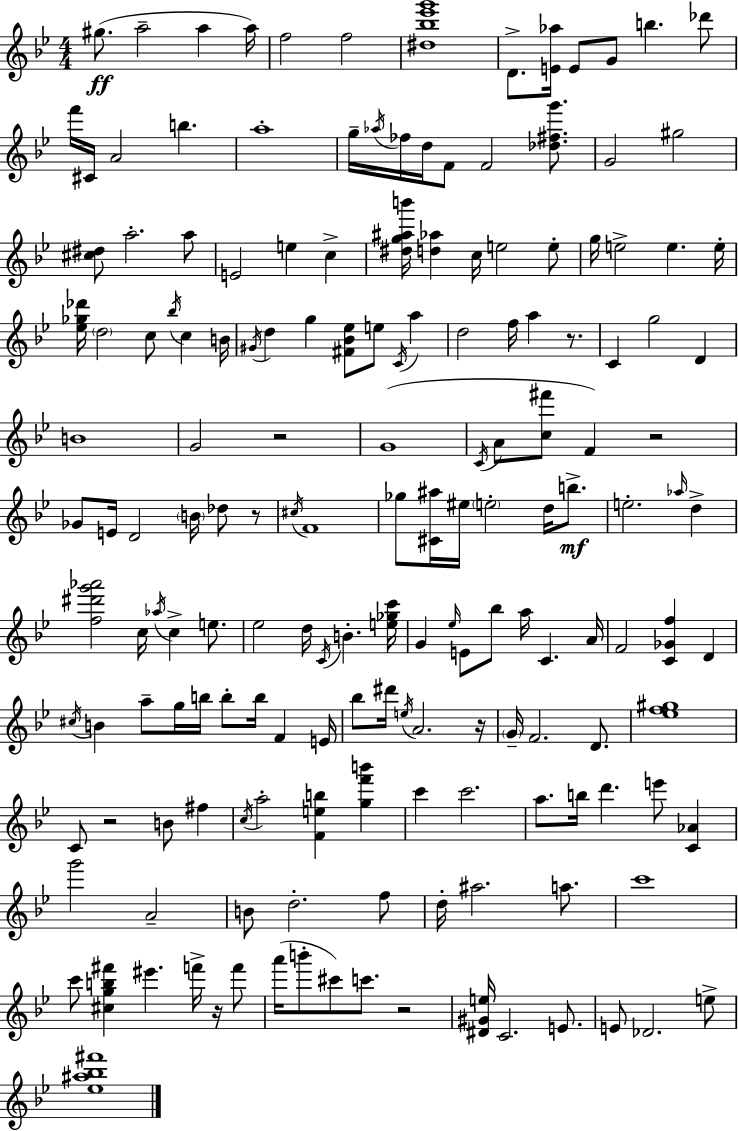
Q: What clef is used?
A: treble